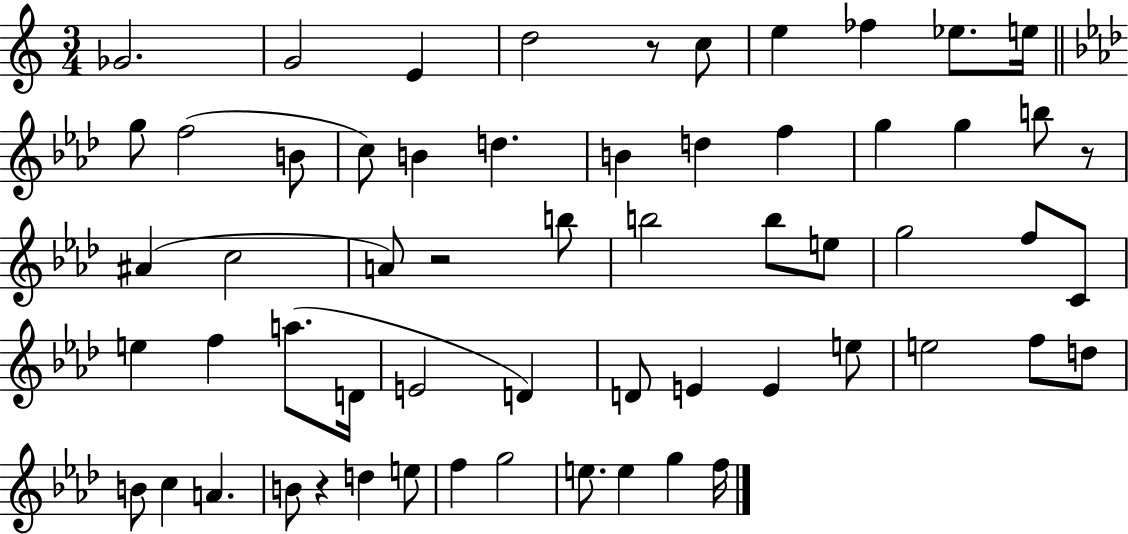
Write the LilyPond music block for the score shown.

{
  \clef treble
  \numericTimeSignature
  \time 3/4
  \key c \major
  ges'2. | g'2 e'4 | d''2 r8 c''8 | e''4 fes''4 ees''8. e''16 | \break \bar "||" \break \key f \minor g''8 f''2( b'8 | c''8) b'4 d''4. | b'4 d''4 f''4 | g''4 g''4 b''8 r8 | \break ais'4( c''2 | a'8) r2 b''8 | b''2 b''8 e''8 | g''2 f''8 c'8 | \break e''4 f''4 a''8.( d'16 | e'2 d'4) | d'8 e'4 e'4 e''8 | e''2 f''8 d''8 | \break b'8 c''4 a'4. | b'8 r4 d''4 e''8 | f''4 g''2 | e''8. e''4 g''4 f''16 | \break \bar "|."
}